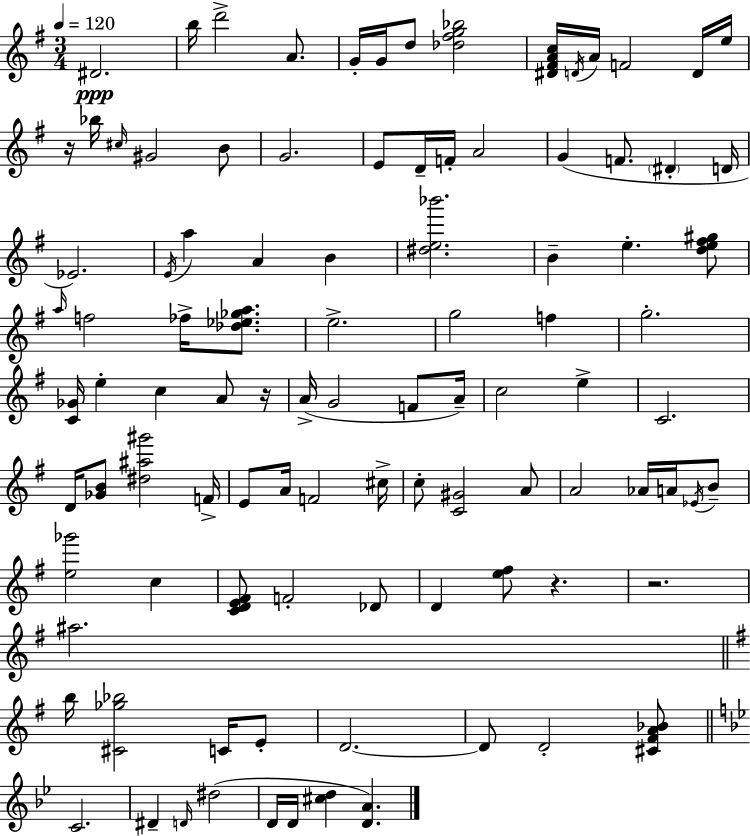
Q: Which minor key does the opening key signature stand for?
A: E minor